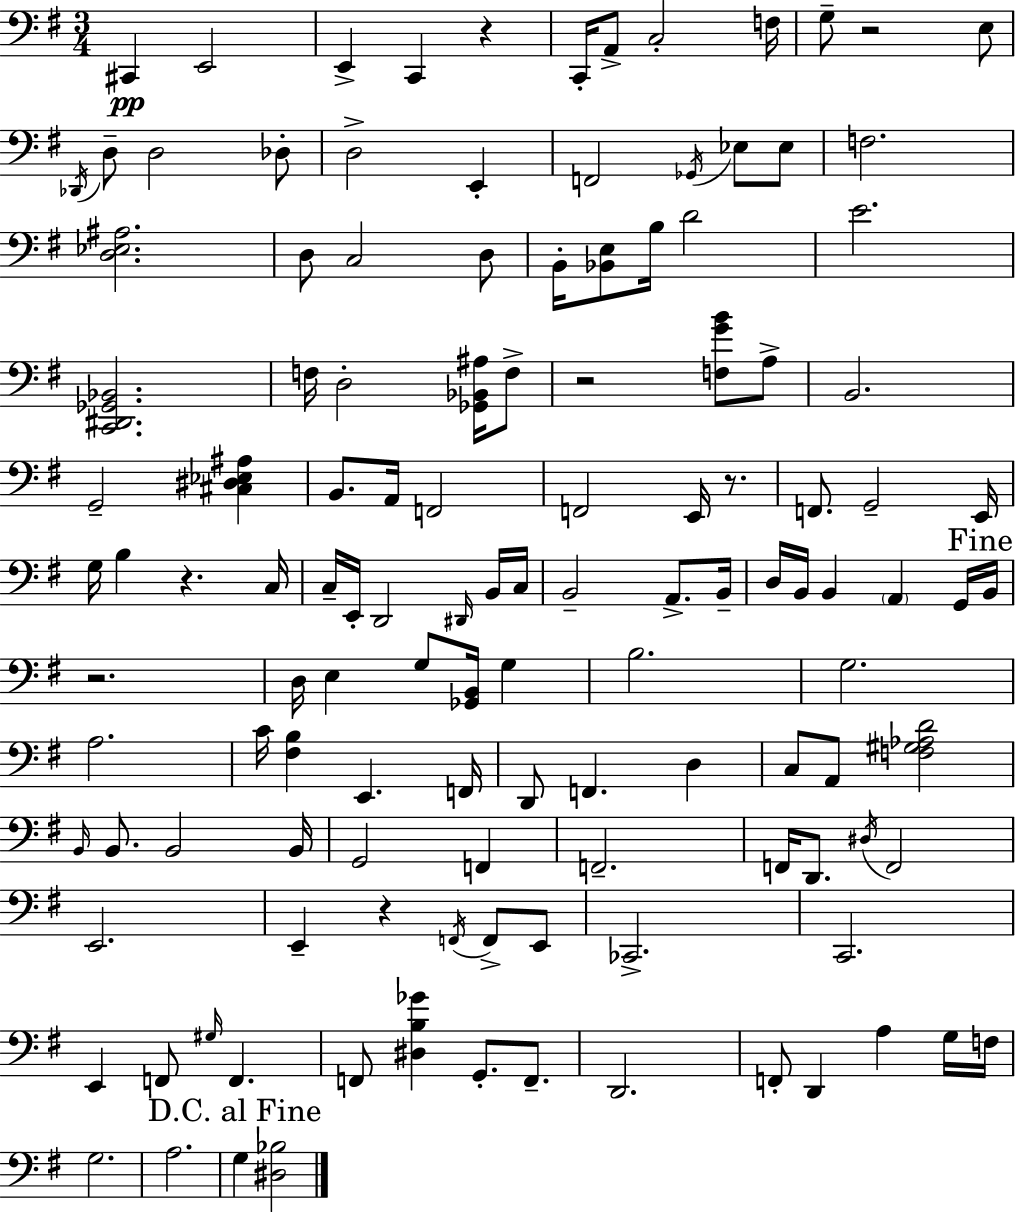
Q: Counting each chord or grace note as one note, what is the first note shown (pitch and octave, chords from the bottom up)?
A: C#2